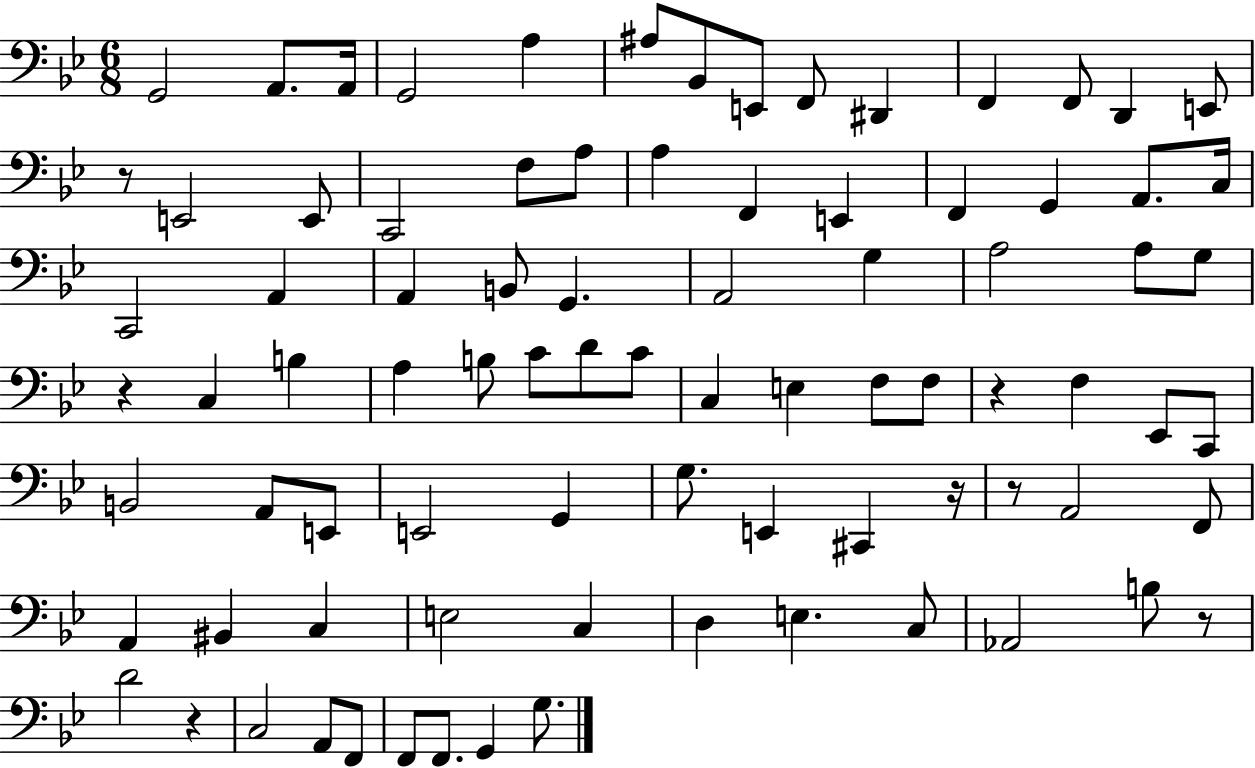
G2/h A2/e. A2/s G2/h A3/q A#3/e Bb2/e E2/e F2/e D#2/q F2/q F2/e D2/q E2/e R/e E2/h E2/e C2/h F3/e A3/e A3/q F2/q E2/q F2/q G2/q A2/e. C3/s C2/h A2/q A2/q B2/e G2/q. A2/h G3/q A3/h A3/e G3/e R/q C3/q B3/q A3/q B3/e C4/e D4/e C4/e C3/q E3/q F3/e F3/e R/q F3/q Eb2/e C2/e B2/h A2/e E2/e E2/h G2/q G3/e. E2/q C#2/q R/s R/e A2/h F2/e A2/q B#2/q C3/q E3/h C3/q D3/q E3/q. C3/e Ab2/h B3/e R/e D4/h R/q C3/h A2/e F2/e F2/e F2/e. G2/q G3/e.